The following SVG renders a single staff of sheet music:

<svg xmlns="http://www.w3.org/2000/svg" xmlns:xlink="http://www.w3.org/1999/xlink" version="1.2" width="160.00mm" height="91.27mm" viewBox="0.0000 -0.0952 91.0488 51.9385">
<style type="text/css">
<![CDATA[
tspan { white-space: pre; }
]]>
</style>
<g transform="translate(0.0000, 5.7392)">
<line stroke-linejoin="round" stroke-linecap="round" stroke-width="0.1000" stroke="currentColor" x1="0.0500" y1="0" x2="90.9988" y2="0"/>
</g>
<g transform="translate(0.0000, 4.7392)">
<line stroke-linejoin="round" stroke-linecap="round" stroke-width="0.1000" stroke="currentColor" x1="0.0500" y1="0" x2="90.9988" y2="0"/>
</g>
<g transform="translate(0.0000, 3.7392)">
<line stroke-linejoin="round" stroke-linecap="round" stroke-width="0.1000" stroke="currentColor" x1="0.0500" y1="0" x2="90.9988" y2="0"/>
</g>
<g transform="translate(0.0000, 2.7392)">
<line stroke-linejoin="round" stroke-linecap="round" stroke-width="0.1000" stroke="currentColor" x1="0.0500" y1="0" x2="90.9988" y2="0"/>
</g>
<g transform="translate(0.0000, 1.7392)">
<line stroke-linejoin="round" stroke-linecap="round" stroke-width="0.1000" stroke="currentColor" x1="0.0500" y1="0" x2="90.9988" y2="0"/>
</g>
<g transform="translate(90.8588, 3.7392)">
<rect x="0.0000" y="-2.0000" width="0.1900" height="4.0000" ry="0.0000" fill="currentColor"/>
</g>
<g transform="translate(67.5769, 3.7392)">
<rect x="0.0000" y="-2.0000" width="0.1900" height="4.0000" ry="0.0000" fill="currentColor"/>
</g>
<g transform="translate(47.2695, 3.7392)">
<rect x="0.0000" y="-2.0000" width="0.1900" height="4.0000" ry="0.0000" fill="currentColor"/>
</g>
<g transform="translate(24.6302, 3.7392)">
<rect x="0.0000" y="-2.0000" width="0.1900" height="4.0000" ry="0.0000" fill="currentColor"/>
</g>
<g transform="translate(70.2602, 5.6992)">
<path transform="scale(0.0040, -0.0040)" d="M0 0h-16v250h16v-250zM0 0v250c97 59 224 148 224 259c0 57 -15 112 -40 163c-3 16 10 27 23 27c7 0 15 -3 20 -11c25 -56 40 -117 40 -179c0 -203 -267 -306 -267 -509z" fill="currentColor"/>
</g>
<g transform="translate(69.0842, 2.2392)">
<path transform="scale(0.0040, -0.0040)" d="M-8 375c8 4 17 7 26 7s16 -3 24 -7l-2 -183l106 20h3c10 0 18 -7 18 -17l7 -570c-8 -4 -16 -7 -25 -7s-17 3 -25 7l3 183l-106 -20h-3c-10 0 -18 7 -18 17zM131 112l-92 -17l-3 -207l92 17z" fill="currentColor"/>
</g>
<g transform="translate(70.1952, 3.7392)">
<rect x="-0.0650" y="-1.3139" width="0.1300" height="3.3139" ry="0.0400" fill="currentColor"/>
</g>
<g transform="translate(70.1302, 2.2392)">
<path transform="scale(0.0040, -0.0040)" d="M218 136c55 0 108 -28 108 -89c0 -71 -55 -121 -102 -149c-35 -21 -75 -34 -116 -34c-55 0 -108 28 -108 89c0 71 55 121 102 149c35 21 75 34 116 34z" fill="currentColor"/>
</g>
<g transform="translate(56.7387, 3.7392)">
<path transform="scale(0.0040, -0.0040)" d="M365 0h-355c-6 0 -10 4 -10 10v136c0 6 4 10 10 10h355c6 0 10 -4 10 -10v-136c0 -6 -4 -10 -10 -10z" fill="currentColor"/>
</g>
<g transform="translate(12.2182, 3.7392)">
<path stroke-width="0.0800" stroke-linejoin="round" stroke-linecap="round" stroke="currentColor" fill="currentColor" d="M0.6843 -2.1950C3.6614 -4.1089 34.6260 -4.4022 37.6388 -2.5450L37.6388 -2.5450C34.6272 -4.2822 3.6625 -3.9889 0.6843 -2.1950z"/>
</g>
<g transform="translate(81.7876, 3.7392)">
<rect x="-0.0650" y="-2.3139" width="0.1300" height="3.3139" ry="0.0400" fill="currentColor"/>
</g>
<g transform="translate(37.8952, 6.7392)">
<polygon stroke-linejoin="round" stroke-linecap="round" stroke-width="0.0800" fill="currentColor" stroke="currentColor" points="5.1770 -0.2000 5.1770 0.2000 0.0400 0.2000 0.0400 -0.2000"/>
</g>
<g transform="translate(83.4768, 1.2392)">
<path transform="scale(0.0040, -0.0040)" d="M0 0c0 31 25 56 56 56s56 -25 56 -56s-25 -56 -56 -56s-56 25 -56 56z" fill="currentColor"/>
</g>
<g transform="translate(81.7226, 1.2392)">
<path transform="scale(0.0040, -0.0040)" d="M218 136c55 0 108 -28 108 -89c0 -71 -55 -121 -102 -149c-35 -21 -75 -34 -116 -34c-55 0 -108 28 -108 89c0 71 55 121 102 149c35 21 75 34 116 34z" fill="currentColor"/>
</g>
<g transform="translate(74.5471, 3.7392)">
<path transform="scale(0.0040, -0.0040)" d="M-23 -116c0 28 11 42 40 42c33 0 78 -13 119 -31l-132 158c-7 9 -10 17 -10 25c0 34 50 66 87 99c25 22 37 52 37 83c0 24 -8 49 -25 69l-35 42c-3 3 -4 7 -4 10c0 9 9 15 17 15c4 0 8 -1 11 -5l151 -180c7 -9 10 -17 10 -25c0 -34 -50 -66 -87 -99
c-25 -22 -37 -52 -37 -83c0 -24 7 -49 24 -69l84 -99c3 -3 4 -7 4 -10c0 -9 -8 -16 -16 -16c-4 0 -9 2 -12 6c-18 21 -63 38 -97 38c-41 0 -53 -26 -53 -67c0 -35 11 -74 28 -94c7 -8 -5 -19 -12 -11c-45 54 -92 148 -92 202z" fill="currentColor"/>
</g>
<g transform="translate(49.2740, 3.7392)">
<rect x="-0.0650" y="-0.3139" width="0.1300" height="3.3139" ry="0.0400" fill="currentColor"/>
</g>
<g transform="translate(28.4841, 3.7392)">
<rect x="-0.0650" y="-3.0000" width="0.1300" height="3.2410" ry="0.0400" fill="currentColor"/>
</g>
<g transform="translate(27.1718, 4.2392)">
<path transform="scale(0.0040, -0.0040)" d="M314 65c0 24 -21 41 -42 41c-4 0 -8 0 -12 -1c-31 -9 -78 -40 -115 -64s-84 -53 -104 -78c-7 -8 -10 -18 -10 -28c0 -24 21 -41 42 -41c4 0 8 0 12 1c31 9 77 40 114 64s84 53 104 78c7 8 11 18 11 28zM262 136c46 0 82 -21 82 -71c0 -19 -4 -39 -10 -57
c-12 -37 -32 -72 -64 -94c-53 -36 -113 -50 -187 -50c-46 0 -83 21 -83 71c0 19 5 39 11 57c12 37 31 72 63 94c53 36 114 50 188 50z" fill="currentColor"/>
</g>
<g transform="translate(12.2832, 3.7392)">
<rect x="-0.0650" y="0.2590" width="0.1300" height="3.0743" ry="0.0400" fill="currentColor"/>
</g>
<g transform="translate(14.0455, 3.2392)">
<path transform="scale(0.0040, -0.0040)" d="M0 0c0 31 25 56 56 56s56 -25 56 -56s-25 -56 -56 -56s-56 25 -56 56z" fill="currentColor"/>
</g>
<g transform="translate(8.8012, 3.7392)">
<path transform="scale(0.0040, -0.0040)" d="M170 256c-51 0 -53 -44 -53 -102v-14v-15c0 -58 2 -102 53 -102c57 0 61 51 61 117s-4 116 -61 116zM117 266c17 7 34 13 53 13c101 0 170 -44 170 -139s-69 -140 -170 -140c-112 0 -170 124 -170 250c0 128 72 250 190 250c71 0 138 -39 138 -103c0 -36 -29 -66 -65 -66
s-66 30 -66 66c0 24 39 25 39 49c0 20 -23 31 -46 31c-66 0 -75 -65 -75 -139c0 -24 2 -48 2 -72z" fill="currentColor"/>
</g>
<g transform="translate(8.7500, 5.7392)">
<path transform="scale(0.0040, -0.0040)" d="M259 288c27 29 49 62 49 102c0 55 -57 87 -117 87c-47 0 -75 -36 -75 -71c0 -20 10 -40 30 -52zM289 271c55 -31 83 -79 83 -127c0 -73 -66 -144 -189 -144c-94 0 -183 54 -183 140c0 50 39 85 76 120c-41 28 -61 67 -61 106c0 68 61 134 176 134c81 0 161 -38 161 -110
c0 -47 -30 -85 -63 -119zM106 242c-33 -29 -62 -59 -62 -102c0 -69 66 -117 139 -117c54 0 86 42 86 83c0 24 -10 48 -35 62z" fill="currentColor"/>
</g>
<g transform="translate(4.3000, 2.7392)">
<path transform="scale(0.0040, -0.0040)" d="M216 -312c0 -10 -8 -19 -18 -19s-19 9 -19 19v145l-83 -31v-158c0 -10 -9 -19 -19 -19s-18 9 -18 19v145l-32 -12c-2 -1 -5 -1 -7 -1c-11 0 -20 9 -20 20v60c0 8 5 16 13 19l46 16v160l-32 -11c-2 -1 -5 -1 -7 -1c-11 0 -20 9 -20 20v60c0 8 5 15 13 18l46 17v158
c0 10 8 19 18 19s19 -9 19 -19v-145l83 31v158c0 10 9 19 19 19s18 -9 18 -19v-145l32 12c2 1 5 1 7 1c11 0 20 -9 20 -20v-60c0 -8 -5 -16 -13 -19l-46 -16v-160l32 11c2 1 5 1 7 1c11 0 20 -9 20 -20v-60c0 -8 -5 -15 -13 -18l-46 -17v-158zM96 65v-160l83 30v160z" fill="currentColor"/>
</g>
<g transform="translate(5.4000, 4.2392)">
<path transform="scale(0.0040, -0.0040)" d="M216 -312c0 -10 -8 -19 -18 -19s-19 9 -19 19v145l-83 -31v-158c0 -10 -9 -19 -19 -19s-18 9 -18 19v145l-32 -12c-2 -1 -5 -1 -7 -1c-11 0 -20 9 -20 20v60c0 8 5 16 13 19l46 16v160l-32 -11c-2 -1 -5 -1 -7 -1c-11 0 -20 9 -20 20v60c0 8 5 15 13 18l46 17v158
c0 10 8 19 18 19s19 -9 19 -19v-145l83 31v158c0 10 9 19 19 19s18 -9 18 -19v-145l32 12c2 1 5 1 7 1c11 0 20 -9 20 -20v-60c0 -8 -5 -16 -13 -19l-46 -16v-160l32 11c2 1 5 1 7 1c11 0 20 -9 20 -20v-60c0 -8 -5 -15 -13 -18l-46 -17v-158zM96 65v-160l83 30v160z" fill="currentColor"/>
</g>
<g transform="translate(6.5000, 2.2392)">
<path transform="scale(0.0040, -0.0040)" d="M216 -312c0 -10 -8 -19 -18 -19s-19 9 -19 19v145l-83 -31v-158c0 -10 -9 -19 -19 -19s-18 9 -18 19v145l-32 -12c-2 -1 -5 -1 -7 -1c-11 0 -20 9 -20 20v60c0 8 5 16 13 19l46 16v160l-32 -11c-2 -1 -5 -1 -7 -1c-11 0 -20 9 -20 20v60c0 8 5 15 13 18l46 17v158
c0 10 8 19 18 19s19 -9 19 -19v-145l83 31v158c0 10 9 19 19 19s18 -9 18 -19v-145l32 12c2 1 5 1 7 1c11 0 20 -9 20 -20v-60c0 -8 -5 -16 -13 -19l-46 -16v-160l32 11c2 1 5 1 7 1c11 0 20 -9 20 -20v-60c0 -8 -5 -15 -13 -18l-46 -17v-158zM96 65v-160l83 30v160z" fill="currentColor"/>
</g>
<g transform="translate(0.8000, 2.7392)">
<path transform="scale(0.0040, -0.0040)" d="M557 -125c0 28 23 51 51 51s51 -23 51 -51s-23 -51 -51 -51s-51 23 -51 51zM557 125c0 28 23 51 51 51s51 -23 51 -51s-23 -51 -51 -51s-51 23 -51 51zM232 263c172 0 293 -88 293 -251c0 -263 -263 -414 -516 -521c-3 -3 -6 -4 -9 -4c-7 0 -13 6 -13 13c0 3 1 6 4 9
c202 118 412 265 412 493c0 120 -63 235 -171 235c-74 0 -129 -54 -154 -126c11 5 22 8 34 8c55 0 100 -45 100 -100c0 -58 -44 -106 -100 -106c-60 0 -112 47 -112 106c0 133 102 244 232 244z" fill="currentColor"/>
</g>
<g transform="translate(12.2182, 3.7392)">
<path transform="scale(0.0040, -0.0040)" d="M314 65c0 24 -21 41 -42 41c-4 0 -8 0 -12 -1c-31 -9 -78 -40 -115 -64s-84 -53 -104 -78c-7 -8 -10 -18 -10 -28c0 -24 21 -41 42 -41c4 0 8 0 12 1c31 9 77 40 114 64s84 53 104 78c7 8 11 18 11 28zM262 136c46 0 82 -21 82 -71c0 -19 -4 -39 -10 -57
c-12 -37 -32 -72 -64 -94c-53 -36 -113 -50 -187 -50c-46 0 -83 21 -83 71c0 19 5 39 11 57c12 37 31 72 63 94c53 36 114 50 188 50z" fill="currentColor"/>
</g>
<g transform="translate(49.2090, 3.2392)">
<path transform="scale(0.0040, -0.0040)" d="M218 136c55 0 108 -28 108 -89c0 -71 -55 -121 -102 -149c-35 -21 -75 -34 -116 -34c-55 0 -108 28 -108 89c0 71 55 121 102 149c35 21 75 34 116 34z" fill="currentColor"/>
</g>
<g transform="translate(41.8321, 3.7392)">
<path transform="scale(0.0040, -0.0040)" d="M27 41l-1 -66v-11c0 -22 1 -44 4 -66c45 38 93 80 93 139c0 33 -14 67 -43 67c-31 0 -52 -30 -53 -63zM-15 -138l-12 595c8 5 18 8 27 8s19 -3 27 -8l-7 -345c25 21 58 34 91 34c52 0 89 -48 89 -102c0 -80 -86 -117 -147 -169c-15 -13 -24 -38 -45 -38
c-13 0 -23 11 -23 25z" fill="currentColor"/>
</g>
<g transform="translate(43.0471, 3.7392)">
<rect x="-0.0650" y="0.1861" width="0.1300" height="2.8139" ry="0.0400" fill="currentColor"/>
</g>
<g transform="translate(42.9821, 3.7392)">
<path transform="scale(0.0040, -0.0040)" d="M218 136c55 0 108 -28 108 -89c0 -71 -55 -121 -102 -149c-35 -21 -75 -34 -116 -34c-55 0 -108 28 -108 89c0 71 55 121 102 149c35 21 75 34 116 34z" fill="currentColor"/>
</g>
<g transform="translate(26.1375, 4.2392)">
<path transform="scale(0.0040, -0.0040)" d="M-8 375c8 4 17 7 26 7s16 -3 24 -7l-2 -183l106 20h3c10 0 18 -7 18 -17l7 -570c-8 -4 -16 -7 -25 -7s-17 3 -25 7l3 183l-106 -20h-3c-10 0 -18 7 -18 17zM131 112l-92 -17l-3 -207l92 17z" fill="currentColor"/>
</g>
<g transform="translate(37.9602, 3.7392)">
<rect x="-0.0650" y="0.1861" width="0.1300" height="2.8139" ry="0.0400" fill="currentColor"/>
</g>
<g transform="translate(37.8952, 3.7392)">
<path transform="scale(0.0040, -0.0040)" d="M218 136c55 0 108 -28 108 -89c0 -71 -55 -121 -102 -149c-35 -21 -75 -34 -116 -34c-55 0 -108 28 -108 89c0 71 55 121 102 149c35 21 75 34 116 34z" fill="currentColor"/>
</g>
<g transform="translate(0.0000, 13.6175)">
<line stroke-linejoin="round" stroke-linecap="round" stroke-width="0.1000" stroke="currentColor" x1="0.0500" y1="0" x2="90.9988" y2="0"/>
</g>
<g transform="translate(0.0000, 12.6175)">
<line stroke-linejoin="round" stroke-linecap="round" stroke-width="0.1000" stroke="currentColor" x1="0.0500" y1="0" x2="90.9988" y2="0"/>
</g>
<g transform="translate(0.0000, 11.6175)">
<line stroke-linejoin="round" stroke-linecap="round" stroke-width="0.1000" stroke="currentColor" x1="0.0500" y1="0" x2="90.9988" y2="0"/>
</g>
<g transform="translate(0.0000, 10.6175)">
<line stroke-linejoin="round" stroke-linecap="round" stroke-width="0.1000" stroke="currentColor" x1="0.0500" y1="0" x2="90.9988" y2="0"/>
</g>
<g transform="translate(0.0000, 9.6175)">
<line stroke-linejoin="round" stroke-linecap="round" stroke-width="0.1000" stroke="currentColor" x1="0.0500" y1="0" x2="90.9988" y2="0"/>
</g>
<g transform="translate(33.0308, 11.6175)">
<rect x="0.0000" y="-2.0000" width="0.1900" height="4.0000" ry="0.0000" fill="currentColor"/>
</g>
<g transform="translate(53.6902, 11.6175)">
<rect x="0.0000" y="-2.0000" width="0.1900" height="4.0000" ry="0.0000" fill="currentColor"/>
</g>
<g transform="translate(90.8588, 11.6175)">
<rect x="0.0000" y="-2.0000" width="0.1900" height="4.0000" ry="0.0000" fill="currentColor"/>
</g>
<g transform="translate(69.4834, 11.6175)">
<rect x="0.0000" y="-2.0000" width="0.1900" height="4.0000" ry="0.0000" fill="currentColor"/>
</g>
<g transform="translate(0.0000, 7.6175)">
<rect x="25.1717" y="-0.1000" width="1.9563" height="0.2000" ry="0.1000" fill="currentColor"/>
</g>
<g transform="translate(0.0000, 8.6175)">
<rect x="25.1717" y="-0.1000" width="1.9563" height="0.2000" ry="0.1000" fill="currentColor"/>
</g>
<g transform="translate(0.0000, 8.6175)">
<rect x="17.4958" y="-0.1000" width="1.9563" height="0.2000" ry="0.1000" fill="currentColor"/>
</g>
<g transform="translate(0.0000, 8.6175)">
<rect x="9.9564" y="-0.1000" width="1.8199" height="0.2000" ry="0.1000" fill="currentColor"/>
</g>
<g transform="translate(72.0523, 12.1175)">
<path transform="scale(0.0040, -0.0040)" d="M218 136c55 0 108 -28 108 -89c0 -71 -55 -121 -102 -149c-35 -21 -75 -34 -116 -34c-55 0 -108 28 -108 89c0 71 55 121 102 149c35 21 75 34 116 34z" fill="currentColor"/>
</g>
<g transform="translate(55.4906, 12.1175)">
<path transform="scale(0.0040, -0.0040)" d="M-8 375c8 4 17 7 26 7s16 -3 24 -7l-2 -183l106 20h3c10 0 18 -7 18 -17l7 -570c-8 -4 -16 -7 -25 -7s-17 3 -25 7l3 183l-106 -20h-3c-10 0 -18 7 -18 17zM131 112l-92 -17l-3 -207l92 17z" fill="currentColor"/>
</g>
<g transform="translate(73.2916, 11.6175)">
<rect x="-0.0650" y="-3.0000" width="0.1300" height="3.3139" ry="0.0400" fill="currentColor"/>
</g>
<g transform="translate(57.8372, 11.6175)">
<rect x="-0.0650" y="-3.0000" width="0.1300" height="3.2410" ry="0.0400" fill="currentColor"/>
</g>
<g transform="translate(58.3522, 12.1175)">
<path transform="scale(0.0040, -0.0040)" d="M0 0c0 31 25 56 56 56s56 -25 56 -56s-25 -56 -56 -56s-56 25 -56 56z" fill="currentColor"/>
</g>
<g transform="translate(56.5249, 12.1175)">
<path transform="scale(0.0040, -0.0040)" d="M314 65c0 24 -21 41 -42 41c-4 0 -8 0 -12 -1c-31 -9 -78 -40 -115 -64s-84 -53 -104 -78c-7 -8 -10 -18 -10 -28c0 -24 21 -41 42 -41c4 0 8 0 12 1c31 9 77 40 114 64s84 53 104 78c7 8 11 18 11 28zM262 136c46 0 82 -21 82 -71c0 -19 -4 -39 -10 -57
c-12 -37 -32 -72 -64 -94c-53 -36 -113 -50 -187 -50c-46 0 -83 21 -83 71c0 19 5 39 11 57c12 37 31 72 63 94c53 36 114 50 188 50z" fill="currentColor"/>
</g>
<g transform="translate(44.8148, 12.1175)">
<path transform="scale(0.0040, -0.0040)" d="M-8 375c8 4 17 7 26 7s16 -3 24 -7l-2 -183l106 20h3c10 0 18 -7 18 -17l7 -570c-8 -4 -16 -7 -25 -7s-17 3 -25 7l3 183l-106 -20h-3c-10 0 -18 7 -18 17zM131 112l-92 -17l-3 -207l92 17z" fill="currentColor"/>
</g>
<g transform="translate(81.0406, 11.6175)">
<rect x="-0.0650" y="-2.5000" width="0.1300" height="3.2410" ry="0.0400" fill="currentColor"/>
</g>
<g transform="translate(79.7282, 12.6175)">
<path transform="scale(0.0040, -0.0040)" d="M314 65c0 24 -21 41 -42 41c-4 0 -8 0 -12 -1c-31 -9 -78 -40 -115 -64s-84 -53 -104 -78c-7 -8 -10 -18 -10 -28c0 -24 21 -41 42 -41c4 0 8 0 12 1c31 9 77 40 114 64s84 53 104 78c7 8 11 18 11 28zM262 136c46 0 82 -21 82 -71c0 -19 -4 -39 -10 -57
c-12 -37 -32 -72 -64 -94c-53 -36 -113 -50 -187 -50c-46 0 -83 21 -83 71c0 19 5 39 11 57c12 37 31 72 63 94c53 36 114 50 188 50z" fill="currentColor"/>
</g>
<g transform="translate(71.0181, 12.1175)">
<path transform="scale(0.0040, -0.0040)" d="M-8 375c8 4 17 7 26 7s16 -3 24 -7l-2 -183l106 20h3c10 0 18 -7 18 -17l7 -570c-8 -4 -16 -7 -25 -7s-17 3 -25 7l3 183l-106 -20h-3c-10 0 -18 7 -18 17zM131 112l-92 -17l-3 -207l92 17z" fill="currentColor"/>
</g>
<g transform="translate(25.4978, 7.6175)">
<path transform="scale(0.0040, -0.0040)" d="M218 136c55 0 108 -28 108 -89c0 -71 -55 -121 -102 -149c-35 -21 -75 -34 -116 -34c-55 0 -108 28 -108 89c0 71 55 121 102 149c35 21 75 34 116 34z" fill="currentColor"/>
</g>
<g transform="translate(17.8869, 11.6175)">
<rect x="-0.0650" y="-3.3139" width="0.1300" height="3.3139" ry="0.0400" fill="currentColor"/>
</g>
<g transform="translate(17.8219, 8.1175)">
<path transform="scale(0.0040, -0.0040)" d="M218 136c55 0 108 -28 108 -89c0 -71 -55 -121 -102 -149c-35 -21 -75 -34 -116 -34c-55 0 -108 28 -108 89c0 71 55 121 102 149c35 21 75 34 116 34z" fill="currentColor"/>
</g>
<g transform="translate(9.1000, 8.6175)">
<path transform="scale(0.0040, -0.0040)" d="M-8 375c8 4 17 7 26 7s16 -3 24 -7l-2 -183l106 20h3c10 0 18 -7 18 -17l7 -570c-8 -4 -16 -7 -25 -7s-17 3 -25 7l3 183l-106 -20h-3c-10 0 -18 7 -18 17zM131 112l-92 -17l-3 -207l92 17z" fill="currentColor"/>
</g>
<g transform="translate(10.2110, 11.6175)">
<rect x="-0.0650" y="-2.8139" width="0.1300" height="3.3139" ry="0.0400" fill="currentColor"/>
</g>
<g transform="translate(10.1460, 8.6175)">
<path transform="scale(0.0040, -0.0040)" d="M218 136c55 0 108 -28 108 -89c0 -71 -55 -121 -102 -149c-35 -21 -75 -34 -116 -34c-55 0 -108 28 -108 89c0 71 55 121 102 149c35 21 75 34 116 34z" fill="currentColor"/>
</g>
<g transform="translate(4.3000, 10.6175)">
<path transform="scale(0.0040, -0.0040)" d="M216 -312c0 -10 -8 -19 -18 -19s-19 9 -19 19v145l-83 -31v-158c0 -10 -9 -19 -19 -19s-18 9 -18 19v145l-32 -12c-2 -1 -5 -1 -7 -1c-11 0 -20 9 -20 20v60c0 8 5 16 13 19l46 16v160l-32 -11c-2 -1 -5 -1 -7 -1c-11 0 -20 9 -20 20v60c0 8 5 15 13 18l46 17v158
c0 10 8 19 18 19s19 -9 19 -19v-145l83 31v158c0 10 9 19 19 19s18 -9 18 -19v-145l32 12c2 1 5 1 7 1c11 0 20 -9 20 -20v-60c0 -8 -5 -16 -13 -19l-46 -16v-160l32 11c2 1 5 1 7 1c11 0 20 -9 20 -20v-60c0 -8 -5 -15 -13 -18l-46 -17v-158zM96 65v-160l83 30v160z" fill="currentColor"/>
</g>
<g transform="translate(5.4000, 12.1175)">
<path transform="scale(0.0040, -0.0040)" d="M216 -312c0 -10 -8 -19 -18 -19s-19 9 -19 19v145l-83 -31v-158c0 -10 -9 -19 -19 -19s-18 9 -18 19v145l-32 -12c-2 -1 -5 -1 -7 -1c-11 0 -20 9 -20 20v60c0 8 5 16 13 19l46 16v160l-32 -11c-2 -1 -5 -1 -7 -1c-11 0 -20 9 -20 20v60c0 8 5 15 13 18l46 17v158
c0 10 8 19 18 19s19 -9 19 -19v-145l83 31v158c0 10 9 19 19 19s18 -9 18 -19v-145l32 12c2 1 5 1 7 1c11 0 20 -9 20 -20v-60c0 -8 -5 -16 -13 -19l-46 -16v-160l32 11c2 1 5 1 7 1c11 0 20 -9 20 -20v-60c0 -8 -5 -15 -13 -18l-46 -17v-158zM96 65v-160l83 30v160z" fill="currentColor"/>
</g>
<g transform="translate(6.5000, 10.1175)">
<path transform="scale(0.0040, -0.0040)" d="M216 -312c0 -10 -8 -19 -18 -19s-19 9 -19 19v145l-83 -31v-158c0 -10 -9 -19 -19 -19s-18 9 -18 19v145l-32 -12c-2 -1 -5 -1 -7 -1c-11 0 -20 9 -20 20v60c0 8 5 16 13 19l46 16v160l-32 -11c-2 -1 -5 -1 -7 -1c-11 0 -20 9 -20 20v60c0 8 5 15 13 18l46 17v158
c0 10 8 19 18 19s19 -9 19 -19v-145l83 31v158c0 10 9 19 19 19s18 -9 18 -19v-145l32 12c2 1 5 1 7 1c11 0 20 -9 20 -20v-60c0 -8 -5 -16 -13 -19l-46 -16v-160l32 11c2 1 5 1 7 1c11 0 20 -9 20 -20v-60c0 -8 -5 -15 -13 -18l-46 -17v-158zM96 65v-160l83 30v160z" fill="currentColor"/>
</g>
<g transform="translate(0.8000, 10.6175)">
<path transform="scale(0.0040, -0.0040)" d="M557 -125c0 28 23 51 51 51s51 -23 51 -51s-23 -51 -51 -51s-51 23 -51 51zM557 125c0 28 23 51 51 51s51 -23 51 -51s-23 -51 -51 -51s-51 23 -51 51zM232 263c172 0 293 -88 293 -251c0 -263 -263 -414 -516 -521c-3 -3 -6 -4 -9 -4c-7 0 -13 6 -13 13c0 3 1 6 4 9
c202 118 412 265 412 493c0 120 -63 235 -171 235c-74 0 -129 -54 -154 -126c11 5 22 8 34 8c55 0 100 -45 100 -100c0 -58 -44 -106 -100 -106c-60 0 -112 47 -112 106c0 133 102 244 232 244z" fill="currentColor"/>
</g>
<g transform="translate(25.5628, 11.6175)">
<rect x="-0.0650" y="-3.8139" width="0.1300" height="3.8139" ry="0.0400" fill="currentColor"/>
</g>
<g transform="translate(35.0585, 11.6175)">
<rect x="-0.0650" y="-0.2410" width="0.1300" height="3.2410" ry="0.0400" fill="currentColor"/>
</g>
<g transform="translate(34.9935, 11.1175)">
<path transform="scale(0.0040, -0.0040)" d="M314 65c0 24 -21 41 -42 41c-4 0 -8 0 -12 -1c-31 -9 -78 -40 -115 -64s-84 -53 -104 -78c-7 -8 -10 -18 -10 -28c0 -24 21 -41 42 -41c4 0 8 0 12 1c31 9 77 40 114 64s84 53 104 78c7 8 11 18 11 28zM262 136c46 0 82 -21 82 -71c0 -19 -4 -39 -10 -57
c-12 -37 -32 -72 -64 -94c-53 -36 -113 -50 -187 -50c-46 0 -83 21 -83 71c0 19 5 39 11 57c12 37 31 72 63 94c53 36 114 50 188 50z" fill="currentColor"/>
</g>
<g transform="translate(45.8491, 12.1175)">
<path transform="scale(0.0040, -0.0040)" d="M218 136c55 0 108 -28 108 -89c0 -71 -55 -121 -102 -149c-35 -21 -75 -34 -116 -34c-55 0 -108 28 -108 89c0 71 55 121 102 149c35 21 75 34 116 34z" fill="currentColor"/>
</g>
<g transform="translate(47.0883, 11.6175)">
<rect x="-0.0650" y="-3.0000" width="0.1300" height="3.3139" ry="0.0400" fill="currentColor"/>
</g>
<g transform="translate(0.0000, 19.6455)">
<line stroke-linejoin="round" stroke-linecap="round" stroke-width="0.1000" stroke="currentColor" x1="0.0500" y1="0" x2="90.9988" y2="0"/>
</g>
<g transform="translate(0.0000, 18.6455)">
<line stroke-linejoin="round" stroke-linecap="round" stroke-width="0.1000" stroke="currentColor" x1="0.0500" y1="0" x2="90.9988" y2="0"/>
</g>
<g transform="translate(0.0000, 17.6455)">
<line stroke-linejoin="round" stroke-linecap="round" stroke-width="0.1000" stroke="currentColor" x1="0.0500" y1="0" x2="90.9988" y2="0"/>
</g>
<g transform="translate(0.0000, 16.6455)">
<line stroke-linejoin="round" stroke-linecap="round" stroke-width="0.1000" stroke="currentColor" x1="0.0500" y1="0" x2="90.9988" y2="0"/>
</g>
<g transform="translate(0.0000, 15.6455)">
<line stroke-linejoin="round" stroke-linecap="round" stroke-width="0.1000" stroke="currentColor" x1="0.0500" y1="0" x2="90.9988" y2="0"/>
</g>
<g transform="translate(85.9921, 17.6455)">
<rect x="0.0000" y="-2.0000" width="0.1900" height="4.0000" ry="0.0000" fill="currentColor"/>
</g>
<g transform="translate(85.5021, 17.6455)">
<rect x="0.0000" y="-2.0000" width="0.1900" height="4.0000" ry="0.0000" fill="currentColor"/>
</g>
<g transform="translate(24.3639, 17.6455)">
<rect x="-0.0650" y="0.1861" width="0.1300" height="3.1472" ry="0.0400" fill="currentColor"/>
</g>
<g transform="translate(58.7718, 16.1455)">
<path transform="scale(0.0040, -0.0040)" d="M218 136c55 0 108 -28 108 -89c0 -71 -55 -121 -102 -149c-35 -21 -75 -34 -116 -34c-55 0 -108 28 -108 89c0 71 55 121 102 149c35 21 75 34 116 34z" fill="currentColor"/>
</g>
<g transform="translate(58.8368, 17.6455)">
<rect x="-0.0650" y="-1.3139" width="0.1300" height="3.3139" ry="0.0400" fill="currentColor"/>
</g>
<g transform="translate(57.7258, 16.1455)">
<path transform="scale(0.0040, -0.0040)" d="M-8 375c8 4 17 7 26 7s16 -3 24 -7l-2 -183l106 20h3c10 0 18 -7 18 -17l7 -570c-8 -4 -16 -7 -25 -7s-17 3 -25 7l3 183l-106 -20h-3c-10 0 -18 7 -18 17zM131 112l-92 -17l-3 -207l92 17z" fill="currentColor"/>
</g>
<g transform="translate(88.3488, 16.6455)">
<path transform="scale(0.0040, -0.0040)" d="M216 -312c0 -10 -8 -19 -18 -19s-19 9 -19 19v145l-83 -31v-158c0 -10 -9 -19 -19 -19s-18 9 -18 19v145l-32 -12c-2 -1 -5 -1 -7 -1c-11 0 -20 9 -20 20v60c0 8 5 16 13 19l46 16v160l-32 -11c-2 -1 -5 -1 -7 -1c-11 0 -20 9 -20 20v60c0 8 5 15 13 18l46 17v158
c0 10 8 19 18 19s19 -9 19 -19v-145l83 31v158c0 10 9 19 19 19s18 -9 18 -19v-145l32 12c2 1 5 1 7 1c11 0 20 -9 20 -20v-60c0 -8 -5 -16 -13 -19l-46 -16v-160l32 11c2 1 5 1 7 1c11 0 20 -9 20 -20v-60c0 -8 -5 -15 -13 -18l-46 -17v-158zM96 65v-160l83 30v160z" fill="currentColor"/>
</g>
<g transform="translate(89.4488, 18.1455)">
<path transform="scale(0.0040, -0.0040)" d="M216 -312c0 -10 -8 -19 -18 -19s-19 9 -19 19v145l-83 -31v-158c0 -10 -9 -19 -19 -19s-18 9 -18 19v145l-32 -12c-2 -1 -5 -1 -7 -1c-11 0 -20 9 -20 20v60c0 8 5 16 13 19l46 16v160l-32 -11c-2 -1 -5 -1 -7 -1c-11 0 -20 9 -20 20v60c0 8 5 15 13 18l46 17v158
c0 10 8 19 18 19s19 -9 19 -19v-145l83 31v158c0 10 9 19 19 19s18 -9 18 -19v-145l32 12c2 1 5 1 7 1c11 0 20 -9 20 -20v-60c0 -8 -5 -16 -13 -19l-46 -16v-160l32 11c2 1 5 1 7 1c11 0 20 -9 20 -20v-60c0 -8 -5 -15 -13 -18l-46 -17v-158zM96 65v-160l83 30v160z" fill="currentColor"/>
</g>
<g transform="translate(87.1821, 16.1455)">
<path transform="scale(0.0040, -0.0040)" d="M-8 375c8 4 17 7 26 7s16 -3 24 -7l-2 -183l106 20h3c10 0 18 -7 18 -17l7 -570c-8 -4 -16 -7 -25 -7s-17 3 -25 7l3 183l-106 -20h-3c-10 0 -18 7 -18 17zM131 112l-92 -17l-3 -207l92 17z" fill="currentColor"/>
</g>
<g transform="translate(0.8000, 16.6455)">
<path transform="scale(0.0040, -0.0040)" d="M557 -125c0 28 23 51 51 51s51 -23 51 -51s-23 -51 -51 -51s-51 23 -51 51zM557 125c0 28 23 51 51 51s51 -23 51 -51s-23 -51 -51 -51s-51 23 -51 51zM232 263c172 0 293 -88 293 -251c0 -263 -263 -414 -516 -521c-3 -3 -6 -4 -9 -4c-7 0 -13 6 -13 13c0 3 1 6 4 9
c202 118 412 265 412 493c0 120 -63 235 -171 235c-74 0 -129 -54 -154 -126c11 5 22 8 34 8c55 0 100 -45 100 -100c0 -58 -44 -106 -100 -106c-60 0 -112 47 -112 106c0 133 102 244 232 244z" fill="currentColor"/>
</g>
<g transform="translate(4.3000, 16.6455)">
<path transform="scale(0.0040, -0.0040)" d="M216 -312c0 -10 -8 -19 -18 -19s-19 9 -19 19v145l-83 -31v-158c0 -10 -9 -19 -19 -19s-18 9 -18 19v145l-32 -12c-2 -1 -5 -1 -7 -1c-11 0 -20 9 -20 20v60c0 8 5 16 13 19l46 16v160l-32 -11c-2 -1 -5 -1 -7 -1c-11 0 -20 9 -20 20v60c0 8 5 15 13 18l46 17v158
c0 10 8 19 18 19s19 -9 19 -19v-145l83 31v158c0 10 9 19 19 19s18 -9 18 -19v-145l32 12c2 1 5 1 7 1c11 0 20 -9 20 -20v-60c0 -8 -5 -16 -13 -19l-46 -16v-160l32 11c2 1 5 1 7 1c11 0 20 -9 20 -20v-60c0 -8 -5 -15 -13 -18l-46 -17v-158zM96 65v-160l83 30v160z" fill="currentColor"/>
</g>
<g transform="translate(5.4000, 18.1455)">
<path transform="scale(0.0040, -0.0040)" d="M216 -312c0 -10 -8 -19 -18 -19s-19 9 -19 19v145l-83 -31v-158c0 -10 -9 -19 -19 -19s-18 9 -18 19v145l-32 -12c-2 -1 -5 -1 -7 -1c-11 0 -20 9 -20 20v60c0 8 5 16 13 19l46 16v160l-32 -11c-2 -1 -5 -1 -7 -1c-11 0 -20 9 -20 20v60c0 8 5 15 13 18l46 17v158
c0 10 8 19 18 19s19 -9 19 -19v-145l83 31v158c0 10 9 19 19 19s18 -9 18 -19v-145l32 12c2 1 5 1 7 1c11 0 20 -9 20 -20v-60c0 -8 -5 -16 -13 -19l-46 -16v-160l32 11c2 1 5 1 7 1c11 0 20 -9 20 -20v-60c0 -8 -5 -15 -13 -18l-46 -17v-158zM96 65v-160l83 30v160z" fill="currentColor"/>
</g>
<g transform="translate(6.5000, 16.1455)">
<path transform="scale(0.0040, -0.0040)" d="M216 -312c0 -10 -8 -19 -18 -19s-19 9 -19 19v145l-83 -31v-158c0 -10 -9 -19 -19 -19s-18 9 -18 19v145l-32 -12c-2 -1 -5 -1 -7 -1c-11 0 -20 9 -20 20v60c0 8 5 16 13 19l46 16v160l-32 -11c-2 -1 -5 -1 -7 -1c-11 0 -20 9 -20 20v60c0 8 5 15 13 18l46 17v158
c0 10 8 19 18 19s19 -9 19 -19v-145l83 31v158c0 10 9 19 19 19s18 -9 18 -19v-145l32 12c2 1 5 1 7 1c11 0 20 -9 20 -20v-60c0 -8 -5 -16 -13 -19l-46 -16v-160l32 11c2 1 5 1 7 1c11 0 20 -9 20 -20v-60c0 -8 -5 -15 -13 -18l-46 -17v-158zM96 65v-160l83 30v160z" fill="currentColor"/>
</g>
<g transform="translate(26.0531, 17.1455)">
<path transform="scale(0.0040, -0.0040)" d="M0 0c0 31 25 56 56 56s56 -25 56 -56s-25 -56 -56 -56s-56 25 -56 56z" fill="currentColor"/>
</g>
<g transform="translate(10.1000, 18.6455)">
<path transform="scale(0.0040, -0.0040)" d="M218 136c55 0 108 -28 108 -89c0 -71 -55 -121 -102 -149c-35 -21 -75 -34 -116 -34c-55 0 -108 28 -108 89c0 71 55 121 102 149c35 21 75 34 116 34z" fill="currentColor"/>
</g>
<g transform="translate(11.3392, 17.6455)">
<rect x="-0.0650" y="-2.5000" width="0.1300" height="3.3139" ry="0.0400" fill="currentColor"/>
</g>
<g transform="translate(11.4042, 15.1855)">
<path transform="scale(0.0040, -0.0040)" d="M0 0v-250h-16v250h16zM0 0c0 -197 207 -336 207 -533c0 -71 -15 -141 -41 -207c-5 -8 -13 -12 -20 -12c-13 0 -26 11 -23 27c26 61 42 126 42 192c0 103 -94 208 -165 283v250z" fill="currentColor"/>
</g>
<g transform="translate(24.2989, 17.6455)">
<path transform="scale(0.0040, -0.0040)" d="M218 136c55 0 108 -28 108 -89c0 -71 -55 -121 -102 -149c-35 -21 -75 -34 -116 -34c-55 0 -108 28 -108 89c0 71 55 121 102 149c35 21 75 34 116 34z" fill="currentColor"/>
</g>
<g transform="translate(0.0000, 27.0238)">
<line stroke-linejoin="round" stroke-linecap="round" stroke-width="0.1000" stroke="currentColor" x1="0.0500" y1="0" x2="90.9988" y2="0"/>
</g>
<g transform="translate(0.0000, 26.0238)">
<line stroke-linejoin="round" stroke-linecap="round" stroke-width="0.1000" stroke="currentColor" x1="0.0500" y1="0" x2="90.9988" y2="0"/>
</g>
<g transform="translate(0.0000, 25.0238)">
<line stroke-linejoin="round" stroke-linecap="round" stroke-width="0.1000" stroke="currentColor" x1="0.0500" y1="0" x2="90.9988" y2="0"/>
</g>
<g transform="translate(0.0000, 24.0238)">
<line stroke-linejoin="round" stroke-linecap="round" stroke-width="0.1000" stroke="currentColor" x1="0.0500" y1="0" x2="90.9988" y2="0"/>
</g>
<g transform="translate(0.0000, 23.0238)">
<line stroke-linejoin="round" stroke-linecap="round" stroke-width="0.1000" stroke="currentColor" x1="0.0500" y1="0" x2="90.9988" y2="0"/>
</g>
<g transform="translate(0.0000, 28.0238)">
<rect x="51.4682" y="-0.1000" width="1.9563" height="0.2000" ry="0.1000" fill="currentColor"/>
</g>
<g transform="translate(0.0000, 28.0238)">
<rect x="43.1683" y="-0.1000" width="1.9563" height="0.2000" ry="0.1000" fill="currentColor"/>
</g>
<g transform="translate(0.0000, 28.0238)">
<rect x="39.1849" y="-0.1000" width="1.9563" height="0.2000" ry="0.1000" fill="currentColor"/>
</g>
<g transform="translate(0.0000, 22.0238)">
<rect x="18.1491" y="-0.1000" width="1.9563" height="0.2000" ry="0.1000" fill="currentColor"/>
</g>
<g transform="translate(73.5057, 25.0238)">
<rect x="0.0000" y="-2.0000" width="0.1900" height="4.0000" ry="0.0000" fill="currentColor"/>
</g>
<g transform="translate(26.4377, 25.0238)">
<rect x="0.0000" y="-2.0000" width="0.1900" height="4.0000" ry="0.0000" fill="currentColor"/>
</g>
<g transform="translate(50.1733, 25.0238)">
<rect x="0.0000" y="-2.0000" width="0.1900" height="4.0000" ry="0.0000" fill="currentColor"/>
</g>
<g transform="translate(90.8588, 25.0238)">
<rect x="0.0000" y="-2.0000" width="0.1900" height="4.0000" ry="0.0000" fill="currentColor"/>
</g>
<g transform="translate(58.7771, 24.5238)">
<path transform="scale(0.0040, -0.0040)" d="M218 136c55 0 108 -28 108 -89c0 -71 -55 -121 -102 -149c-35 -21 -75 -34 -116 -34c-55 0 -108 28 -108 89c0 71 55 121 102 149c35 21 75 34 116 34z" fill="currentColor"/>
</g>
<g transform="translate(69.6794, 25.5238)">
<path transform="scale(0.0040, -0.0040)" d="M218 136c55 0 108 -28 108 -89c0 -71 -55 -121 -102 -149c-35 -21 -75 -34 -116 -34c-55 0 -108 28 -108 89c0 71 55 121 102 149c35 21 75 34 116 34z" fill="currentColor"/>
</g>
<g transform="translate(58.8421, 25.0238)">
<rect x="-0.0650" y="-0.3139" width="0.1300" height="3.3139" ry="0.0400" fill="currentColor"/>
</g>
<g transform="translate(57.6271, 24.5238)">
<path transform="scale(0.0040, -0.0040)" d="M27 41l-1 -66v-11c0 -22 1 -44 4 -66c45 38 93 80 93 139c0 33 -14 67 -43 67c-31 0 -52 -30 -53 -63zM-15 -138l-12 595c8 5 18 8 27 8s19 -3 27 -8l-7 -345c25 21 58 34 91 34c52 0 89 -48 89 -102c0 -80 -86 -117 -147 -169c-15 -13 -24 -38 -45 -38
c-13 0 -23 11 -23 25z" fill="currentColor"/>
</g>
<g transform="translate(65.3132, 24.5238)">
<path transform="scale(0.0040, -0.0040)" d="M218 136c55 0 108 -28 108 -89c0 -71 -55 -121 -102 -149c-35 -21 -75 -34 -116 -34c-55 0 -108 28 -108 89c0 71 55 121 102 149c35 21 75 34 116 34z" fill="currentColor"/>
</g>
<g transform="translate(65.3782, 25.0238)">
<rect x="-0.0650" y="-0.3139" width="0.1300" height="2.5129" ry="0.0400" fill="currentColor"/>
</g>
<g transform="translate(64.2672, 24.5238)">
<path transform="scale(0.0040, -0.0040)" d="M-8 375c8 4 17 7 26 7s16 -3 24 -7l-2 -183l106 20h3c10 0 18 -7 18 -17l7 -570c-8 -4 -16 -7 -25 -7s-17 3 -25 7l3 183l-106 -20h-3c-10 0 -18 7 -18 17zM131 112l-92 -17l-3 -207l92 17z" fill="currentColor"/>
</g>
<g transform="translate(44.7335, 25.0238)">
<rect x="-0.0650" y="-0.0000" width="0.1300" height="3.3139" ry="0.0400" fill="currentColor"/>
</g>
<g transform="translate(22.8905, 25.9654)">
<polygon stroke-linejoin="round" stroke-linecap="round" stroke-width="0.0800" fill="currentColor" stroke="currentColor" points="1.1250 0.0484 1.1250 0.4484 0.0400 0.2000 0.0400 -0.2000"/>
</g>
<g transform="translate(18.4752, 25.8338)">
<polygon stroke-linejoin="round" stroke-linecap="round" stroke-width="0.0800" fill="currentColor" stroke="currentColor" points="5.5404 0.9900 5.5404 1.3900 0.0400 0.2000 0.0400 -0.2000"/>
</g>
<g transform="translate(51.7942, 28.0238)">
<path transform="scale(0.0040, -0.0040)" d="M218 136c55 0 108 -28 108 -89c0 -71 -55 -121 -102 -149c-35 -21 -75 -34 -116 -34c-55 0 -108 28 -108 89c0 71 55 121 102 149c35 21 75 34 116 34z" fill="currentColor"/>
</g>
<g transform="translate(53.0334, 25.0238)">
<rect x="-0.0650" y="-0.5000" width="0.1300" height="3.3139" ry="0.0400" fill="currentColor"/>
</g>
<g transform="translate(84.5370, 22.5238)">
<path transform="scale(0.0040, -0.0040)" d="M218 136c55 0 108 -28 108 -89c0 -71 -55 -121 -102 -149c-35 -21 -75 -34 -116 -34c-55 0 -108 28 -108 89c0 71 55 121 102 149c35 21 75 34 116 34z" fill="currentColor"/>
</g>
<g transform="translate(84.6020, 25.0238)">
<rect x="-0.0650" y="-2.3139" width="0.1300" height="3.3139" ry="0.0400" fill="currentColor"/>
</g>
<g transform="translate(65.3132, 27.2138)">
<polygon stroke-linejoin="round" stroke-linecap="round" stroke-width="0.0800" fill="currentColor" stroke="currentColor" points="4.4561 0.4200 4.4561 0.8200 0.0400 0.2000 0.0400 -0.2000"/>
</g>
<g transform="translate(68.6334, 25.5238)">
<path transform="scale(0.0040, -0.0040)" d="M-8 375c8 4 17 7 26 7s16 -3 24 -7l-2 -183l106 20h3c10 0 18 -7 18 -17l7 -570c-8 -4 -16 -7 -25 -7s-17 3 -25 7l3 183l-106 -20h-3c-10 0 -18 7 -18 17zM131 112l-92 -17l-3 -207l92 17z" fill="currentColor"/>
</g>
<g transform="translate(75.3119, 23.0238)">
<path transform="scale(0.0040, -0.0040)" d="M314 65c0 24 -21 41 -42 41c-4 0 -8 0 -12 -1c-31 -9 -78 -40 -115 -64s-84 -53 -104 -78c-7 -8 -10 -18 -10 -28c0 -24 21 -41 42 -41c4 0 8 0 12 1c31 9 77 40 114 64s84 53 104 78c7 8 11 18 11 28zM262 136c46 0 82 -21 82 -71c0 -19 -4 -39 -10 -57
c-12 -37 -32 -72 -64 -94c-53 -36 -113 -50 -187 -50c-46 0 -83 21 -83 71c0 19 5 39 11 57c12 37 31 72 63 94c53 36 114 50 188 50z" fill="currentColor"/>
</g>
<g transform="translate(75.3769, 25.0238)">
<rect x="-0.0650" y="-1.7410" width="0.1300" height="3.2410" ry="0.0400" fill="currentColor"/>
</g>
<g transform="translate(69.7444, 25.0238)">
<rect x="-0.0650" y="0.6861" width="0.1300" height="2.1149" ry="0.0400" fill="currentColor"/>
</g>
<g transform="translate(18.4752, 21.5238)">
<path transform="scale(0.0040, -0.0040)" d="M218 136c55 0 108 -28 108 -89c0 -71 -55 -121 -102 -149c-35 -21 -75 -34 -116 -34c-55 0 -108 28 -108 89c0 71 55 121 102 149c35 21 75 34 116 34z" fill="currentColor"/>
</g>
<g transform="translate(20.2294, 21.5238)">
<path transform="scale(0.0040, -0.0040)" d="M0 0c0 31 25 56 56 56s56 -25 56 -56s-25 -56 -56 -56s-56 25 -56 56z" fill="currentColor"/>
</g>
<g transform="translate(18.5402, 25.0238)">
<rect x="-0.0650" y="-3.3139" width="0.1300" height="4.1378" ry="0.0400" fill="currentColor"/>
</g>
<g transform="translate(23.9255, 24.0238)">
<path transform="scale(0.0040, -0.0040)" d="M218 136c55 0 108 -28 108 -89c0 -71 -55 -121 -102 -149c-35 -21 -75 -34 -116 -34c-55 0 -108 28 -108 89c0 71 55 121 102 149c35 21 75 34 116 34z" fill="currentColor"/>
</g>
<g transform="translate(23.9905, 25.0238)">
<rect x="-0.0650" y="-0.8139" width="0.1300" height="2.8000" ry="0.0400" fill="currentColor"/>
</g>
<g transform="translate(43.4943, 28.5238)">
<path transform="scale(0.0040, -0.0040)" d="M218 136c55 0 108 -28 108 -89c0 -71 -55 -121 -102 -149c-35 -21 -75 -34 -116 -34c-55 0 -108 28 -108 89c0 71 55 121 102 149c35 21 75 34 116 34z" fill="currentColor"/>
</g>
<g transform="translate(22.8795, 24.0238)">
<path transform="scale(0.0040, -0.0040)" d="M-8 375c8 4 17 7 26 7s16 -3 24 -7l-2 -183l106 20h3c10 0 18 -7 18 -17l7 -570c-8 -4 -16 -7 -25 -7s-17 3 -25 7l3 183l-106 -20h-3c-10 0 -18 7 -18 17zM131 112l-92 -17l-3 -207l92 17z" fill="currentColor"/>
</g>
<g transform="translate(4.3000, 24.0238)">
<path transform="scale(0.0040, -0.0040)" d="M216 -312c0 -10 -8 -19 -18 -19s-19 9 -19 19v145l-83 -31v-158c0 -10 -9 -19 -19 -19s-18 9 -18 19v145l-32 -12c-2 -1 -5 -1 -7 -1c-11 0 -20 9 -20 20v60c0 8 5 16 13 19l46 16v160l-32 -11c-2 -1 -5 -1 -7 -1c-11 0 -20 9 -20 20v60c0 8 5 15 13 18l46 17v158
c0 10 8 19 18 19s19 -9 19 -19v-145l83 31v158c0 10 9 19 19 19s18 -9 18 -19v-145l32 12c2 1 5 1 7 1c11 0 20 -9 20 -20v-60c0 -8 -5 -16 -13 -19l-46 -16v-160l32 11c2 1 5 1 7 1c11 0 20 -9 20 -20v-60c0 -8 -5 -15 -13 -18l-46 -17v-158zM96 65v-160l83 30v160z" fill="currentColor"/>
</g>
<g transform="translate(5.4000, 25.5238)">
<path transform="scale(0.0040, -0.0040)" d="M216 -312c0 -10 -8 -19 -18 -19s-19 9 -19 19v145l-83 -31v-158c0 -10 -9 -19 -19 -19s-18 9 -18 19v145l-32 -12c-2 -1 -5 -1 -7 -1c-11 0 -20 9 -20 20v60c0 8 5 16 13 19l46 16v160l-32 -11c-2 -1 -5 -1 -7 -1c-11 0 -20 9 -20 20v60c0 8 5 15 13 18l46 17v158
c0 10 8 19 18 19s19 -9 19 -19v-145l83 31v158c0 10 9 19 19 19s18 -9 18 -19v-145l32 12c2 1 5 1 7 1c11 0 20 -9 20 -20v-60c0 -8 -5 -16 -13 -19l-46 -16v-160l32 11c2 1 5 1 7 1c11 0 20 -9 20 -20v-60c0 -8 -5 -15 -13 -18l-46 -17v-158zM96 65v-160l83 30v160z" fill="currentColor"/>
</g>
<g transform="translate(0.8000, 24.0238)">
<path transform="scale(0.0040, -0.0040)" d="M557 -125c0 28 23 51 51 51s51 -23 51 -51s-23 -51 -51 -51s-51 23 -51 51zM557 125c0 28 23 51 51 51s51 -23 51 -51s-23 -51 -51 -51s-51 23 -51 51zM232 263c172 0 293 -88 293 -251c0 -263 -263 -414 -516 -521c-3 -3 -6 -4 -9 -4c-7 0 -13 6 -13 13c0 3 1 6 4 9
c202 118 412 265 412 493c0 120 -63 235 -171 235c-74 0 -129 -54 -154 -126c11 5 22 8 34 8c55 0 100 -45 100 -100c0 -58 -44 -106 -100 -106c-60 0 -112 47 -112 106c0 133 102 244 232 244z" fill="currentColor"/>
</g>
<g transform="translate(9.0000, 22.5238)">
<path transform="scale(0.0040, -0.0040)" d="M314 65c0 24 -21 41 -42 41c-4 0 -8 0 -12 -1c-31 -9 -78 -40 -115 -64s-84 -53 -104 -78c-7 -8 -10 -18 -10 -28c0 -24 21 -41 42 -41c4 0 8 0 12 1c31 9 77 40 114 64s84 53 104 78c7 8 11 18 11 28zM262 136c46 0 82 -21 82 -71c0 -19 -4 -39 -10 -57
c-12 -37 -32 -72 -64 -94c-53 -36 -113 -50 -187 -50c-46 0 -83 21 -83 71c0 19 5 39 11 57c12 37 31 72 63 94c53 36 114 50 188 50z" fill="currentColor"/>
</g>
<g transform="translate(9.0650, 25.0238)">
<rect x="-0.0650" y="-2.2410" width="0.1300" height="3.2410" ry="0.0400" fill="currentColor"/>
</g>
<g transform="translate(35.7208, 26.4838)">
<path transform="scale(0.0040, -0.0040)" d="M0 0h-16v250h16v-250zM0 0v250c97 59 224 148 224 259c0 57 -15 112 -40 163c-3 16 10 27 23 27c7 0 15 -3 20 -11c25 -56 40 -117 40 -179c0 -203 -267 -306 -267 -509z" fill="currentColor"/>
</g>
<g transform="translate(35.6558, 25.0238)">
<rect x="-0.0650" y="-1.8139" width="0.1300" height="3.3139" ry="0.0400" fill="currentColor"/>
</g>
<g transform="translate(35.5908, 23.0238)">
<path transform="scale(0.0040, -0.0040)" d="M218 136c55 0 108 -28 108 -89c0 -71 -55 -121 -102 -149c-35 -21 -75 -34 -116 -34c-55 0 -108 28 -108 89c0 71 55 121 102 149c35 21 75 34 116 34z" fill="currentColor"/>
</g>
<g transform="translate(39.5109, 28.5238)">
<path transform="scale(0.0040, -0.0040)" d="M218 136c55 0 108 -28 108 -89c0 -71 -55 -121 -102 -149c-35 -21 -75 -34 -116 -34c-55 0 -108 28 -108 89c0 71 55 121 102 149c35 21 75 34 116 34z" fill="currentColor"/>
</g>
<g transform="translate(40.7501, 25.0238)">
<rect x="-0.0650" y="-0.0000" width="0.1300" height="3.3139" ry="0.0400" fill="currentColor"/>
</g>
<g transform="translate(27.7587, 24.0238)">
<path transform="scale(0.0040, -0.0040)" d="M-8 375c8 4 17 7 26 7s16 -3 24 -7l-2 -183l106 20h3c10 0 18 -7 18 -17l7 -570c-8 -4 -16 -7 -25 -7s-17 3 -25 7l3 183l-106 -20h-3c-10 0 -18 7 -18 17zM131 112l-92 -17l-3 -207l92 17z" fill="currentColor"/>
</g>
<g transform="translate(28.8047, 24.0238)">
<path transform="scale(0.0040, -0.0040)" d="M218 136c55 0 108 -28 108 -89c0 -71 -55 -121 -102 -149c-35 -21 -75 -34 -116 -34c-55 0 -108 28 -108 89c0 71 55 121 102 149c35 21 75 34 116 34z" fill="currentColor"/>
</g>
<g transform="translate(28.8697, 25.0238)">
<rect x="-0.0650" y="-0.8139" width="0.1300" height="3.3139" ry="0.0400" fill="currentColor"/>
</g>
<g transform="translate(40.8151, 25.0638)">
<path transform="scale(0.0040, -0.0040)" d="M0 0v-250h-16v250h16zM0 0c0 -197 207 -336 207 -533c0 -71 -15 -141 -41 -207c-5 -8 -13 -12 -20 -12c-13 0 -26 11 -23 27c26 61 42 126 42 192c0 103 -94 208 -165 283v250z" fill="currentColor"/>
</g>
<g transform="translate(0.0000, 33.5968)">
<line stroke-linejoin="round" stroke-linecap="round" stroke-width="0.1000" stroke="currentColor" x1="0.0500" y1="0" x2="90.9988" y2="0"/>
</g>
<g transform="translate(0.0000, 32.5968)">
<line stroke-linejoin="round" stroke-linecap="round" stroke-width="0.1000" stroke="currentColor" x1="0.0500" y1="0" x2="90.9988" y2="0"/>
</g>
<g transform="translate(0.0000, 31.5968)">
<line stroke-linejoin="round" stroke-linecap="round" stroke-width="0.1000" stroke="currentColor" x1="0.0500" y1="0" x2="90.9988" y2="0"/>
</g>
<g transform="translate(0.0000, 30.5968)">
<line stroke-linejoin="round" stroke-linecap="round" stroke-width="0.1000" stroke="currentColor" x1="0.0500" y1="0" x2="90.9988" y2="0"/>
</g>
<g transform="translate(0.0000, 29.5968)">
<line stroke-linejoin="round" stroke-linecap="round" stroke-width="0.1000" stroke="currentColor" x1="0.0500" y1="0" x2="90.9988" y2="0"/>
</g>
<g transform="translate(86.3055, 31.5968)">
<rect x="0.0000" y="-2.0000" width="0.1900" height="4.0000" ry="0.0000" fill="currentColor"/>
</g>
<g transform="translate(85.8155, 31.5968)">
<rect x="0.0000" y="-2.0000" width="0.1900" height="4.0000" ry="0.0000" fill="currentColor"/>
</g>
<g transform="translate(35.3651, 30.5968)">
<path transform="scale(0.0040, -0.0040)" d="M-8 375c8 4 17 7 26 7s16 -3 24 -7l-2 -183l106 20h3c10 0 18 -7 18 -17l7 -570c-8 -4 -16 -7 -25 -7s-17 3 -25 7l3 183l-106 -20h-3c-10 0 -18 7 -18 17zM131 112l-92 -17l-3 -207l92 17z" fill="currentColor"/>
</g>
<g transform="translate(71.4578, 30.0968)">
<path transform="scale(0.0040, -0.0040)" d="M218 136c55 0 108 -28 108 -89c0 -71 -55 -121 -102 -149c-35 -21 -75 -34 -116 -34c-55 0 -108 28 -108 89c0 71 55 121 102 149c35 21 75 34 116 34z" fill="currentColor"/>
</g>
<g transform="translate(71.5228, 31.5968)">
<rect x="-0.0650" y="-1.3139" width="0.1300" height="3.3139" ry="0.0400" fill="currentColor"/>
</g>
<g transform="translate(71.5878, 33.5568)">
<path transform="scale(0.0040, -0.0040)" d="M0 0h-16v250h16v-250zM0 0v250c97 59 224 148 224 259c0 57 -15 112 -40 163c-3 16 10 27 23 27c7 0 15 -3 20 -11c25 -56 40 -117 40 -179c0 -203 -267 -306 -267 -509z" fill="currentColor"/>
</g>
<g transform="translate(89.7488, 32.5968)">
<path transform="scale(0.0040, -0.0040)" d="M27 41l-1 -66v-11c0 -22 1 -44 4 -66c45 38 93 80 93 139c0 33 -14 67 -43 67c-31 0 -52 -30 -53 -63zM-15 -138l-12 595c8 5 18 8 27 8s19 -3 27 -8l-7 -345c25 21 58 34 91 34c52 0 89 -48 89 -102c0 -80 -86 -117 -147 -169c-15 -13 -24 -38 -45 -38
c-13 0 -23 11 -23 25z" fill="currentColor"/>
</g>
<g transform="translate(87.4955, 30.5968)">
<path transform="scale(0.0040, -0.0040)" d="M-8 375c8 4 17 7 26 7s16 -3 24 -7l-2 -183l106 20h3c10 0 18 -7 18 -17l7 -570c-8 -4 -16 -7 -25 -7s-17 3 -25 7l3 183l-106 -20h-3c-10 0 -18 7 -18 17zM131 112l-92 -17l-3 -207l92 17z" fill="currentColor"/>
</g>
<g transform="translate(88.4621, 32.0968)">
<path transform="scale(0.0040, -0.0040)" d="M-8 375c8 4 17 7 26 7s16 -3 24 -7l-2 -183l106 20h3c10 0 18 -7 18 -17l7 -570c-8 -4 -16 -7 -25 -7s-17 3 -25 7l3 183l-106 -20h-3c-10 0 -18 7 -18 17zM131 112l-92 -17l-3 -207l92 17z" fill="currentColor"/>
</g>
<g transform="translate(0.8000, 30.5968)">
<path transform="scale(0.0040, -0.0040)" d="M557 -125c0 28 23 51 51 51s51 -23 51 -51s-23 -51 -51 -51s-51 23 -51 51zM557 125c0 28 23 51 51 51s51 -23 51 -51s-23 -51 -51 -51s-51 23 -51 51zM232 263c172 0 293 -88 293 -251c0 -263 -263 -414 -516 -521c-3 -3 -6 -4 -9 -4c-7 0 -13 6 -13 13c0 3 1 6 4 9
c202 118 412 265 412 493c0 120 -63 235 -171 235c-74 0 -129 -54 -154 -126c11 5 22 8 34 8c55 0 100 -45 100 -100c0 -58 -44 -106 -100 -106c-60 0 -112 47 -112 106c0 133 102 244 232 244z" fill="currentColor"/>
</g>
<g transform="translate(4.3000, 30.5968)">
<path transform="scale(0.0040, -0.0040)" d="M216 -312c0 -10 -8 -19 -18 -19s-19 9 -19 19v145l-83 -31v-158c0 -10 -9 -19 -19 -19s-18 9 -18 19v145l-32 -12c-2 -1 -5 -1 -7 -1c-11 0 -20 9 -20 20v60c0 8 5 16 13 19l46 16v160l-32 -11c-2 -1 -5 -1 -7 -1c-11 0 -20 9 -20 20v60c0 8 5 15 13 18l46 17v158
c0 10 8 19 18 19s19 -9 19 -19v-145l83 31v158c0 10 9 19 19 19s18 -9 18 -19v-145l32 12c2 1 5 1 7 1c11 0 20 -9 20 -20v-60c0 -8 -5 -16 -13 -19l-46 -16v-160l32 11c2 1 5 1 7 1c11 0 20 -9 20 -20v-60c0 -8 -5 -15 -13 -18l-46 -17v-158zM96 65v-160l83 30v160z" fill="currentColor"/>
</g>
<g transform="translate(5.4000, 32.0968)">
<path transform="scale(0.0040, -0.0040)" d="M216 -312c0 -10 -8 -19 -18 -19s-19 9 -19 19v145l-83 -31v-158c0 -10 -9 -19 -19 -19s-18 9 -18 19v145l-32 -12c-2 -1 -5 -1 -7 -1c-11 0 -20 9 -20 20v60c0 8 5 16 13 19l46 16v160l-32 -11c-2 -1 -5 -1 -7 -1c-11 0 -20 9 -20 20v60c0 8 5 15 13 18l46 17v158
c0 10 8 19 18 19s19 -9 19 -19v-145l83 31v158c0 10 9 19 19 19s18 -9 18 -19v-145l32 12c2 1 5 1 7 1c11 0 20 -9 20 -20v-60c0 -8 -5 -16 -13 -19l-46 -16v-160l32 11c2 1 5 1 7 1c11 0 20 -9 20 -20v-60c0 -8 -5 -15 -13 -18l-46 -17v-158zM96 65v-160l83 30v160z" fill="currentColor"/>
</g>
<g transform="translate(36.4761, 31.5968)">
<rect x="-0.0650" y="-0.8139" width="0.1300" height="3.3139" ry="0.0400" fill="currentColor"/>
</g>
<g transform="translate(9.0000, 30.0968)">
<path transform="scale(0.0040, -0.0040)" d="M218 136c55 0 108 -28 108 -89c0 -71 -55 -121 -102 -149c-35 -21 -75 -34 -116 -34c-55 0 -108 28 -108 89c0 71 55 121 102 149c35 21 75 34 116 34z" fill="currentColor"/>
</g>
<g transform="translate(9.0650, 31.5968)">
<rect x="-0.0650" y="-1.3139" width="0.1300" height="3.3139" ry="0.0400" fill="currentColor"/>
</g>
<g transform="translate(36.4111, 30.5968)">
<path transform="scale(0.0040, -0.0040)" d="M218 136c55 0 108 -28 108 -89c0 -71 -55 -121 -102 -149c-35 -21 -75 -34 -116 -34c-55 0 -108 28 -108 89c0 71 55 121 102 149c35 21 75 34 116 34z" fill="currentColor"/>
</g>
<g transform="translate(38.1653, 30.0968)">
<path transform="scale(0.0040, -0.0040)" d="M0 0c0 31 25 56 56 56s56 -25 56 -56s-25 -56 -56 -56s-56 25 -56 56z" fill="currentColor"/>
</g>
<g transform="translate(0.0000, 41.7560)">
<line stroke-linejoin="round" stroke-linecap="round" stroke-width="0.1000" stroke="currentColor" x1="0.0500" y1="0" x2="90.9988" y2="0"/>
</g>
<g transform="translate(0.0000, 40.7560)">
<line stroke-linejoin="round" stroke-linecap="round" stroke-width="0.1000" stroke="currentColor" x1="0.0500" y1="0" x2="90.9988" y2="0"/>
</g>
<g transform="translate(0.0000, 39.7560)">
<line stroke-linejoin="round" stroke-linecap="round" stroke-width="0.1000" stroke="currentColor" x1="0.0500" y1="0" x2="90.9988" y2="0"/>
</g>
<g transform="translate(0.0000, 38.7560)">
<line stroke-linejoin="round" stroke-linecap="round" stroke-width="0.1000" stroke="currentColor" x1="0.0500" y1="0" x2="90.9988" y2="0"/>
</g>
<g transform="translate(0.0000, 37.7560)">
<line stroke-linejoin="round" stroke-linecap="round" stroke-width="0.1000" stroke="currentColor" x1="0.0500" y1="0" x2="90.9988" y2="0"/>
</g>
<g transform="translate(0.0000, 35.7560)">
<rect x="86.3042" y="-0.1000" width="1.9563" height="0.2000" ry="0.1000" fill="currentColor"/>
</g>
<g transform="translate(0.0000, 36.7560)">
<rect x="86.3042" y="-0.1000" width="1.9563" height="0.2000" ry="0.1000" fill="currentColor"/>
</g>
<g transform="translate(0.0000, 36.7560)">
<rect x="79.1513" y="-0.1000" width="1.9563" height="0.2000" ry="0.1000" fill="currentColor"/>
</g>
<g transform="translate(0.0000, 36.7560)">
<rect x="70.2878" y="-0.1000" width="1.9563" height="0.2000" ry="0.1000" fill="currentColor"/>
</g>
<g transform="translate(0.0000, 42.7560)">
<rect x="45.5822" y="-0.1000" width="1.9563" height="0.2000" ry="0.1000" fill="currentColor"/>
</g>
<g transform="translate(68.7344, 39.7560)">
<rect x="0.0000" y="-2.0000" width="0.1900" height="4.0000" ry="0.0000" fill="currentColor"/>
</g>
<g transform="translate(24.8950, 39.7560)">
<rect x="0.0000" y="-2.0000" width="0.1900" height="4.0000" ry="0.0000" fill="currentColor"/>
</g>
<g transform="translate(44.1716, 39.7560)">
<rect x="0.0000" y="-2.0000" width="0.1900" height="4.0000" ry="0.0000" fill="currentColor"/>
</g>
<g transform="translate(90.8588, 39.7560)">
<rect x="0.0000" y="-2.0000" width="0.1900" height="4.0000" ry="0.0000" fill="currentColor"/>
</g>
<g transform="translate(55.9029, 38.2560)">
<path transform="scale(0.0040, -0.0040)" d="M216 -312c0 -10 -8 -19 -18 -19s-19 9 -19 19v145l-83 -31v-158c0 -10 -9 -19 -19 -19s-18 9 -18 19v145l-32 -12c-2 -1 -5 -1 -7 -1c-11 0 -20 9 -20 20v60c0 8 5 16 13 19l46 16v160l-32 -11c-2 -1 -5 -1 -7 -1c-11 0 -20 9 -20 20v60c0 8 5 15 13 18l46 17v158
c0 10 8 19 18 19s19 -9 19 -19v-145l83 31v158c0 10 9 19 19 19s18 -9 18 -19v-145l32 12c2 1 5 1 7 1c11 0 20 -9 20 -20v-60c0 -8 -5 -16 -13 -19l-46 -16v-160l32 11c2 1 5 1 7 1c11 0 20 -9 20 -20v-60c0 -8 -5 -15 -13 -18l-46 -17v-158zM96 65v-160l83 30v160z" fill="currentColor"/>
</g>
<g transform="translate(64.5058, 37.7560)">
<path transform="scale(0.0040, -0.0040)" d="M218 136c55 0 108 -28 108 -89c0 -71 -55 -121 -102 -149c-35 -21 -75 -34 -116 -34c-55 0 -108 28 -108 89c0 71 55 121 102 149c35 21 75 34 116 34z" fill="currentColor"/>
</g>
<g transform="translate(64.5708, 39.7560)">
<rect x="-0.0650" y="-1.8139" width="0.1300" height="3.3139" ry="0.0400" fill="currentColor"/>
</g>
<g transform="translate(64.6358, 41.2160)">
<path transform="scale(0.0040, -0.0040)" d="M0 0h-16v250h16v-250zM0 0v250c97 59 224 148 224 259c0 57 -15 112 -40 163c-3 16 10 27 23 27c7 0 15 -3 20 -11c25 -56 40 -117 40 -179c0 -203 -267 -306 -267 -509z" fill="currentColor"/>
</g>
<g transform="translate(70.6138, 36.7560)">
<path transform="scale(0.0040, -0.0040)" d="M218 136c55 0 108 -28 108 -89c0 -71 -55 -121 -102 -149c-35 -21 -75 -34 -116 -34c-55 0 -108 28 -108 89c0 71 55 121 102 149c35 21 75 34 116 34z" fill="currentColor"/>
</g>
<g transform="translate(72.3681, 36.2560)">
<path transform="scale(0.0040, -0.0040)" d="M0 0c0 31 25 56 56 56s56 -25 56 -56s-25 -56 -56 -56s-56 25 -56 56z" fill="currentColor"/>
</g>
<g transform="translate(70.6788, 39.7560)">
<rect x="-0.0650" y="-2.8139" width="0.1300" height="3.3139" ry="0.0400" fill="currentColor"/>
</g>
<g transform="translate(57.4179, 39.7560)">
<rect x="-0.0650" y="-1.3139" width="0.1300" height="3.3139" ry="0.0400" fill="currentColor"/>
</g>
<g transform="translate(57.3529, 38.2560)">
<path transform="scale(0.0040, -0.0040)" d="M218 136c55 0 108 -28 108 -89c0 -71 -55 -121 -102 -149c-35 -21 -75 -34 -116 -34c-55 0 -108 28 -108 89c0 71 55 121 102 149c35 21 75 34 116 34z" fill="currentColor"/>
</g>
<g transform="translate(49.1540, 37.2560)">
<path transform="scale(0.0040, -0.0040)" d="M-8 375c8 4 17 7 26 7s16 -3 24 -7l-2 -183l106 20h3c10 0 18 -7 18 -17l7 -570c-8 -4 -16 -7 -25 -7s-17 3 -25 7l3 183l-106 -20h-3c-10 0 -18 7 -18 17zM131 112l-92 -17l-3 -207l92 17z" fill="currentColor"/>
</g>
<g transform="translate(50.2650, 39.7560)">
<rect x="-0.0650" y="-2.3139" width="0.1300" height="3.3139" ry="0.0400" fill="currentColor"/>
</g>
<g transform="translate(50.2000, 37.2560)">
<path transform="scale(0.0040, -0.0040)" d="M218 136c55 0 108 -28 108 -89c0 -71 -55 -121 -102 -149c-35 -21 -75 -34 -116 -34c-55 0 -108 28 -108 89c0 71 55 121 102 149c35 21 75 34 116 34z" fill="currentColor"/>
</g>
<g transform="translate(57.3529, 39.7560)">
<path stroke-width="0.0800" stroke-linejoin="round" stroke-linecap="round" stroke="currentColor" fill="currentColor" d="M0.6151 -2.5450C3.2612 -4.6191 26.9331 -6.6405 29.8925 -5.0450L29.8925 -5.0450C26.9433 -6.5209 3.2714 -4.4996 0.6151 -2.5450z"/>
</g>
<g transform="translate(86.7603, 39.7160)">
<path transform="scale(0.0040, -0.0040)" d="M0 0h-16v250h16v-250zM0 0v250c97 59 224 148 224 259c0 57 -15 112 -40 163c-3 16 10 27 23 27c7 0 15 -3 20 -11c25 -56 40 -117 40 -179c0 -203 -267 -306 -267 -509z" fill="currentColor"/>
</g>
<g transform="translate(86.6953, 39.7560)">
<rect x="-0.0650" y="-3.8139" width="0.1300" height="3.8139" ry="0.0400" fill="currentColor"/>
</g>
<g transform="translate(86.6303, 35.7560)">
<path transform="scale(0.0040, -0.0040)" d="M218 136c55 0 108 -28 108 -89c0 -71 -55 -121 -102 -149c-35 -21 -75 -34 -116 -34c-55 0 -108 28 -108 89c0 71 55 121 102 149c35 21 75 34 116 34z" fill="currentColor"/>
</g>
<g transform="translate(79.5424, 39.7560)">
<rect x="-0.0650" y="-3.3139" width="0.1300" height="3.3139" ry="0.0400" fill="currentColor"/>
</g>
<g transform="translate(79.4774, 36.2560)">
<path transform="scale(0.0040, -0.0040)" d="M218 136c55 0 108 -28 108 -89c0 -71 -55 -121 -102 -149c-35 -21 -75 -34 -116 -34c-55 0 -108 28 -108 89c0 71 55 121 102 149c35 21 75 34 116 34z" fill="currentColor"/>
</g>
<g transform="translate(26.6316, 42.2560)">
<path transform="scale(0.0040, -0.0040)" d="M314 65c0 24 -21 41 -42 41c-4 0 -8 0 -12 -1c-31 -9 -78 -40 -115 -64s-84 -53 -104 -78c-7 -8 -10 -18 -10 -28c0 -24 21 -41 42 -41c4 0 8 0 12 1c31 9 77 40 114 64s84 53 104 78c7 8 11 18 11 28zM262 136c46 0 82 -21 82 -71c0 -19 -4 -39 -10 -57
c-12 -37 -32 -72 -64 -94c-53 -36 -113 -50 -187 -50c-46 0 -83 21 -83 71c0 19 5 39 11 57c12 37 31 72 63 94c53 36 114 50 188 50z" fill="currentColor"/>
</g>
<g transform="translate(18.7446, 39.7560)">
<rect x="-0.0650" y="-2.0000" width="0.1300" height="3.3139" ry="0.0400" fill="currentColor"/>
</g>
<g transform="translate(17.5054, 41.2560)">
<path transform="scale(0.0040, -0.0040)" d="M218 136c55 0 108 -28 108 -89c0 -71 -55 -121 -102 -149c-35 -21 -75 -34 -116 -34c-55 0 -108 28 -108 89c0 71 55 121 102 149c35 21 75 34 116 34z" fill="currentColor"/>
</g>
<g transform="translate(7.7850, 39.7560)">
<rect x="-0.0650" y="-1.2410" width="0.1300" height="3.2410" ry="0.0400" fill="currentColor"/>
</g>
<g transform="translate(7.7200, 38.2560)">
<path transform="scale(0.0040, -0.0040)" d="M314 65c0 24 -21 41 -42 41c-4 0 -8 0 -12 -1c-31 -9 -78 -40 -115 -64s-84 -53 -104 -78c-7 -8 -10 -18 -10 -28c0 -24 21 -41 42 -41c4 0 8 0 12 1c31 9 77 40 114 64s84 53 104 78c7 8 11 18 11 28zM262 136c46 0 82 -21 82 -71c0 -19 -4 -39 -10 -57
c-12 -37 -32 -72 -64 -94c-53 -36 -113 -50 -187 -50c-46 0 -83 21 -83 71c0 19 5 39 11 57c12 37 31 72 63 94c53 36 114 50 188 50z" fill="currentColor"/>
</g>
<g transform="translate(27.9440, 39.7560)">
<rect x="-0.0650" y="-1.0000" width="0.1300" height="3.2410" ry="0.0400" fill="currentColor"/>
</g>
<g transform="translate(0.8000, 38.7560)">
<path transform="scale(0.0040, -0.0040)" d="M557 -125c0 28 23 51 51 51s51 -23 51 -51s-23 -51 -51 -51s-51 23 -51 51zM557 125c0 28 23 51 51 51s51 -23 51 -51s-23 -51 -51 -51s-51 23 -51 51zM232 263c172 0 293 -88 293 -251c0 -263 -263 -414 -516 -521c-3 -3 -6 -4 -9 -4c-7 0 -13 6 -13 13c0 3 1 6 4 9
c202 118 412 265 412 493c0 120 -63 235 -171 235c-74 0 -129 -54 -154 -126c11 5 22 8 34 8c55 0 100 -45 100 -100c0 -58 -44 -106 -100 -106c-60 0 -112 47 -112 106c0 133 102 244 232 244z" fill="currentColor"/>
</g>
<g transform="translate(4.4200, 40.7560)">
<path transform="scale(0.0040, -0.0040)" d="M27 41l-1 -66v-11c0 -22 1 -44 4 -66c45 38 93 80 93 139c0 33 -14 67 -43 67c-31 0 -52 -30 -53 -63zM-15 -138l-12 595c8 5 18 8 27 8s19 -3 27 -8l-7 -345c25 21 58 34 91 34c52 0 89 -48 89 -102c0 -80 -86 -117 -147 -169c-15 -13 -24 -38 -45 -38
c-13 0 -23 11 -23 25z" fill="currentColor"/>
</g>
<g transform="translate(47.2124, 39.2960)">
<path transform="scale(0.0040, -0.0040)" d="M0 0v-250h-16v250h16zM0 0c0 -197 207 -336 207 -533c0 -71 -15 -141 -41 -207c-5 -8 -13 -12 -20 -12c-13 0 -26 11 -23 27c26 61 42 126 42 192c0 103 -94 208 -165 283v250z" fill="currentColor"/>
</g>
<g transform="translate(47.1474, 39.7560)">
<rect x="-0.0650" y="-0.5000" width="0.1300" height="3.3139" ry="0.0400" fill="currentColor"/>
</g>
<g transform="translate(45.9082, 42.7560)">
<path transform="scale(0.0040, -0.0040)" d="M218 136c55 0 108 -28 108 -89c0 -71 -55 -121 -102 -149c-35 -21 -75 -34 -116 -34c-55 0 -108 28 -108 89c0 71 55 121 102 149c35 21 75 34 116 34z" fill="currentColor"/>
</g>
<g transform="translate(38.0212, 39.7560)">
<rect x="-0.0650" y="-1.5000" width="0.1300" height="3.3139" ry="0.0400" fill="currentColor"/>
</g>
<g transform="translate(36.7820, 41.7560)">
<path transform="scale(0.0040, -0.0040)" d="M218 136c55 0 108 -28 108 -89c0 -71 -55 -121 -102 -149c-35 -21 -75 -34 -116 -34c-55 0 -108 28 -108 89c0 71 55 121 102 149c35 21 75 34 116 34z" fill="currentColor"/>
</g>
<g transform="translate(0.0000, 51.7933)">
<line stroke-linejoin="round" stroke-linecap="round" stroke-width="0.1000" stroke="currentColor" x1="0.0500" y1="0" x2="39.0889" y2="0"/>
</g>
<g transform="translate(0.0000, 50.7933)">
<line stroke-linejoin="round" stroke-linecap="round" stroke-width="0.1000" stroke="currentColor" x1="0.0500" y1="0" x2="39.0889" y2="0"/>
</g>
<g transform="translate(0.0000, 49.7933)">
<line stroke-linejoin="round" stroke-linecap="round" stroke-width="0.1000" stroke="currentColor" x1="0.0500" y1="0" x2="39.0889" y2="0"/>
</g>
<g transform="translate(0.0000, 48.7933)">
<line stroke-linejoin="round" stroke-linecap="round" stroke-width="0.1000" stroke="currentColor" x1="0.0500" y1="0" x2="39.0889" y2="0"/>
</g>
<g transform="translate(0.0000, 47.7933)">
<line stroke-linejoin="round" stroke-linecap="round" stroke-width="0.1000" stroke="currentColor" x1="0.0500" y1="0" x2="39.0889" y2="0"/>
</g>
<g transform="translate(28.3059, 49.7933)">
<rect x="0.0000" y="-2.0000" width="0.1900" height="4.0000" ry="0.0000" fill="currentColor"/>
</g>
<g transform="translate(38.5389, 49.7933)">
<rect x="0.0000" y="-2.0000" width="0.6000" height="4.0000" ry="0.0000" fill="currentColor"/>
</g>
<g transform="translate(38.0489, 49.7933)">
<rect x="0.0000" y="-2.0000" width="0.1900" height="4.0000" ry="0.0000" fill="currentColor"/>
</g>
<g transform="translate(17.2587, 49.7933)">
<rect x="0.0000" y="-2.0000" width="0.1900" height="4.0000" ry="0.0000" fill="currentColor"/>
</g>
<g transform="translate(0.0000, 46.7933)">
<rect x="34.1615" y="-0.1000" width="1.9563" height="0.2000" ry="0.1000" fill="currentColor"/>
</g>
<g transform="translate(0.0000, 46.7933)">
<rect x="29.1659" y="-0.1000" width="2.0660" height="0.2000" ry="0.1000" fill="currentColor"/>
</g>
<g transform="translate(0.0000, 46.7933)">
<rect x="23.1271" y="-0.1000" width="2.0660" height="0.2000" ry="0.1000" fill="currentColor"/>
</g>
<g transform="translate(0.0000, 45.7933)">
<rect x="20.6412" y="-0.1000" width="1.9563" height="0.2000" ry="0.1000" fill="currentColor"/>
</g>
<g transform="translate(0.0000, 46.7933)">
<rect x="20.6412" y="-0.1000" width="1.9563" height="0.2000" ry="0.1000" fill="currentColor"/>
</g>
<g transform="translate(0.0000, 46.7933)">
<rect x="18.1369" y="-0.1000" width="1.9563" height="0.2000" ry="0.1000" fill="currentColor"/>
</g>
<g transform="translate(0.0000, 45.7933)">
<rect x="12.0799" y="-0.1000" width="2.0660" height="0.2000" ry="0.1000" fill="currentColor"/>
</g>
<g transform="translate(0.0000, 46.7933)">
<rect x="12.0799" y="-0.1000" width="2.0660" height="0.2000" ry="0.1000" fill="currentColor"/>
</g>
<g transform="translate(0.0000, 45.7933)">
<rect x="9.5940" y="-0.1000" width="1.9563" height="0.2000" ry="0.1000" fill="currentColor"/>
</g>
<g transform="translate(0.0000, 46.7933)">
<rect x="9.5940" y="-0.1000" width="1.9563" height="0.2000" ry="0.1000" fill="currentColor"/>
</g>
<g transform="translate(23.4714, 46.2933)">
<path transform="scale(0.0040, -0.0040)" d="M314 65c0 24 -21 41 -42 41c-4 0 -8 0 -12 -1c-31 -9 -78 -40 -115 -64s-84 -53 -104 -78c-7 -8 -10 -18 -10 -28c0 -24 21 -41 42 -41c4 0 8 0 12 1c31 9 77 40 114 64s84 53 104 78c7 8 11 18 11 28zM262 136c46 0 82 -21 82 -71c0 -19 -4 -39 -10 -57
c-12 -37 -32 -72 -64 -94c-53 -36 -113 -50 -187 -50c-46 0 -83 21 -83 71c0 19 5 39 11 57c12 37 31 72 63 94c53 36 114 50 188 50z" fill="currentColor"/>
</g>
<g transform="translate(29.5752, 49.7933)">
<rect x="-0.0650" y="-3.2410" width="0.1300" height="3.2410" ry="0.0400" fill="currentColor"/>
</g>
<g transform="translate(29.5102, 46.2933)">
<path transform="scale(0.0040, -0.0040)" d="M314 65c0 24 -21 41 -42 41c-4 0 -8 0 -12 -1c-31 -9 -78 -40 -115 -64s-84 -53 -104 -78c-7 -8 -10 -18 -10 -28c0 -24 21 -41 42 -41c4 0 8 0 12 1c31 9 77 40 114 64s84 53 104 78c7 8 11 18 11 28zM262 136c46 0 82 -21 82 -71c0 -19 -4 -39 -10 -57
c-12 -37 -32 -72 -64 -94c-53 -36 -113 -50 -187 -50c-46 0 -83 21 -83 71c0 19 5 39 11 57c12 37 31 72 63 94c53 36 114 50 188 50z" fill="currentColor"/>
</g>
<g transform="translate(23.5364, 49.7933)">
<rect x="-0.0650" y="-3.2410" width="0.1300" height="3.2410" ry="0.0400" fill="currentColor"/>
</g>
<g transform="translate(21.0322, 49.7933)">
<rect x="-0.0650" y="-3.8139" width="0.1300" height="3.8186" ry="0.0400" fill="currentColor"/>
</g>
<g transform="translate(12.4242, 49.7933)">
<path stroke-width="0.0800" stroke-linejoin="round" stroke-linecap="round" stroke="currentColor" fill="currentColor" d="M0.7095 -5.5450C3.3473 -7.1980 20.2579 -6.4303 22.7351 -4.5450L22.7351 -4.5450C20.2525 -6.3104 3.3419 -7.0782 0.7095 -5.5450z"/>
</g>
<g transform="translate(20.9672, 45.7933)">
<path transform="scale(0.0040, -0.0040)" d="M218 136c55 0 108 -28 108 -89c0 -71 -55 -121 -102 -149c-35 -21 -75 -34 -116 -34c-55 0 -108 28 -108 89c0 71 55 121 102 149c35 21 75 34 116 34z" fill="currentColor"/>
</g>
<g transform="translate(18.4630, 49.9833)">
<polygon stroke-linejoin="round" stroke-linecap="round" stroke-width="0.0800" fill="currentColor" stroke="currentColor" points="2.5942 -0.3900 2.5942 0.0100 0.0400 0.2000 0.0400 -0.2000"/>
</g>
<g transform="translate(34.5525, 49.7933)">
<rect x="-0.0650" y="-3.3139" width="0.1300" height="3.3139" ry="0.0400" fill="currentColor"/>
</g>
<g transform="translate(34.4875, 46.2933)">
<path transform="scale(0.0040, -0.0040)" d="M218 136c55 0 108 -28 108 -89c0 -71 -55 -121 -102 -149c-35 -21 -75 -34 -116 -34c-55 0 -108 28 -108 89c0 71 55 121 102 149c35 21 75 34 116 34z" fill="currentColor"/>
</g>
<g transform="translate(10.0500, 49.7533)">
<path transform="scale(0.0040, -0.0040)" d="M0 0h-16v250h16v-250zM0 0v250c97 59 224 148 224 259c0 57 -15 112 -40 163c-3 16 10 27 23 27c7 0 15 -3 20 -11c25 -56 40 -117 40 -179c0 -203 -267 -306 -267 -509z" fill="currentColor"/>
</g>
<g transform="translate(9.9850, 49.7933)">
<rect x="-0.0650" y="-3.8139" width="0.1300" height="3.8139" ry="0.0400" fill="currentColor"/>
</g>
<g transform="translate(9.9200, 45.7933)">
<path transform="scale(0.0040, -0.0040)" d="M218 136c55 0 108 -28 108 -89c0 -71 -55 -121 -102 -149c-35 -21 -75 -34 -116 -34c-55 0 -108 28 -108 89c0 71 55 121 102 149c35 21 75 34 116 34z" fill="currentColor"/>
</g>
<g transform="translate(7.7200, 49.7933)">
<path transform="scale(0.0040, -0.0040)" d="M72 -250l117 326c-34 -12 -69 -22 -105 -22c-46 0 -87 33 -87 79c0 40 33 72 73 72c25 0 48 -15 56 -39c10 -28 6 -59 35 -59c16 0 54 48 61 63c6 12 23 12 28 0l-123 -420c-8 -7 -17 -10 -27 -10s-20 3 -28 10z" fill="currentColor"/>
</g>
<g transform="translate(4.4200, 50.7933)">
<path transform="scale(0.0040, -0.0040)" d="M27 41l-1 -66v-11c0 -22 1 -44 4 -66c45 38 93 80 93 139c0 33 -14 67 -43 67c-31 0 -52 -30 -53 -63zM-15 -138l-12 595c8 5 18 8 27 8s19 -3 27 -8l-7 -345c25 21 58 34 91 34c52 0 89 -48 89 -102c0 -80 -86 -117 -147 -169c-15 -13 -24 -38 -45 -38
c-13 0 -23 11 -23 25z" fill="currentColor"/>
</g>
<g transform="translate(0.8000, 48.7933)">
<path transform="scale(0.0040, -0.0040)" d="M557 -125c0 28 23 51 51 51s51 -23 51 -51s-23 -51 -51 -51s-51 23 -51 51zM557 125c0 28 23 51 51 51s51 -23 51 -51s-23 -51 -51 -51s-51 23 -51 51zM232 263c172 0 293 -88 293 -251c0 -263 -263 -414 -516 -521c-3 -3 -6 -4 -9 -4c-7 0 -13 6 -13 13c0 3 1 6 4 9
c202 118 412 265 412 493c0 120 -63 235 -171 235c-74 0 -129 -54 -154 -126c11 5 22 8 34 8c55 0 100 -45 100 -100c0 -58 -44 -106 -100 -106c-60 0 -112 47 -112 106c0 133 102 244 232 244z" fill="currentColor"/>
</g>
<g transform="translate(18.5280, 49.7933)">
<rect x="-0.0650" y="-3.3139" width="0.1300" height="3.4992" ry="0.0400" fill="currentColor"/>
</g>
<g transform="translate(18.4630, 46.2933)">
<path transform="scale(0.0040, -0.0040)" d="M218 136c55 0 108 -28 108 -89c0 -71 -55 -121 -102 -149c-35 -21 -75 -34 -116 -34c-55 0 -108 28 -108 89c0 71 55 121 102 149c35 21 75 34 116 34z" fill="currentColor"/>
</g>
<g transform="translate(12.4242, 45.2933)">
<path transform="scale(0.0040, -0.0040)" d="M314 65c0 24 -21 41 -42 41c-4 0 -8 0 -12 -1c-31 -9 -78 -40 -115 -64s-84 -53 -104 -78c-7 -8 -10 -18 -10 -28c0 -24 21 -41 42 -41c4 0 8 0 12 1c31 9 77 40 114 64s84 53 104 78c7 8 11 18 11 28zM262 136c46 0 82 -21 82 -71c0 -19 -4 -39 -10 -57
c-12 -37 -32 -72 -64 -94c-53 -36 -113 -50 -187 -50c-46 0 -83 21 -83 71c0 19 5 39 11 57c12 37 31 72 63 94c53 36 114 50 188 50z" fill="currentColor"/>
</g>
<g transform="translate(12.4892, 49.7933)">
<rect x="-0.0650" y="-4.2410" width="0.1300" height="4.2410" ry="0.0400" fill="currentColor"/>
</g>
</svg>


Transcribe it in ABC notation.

X:1
T:
M:6/8
L:1/8
K:A clef=bass
(D,6 | =C,4 D, _D, | E,2) z4 | =G, z2 B,3 |
=C2 D2 E2 | E,4 =C,2 | =C,6 | =C,2 B,,4 |
B,, D,3 =G,2 ||
K:D clef=bass
B,4 D3/2 =F,/2 | =F,2 A, D,, D,,2 | E,,2 _E,2 =E, =C, | A,4 B,2 |
G,2 =F,3 G, ||
K:Dm clef=bass
G,4 A,,2 | F,,4 G,,2 | E,, =B,2 (^G,2 A, | C3 D2 E) |
z E (F4 | D E D4 | D4 D2) |]